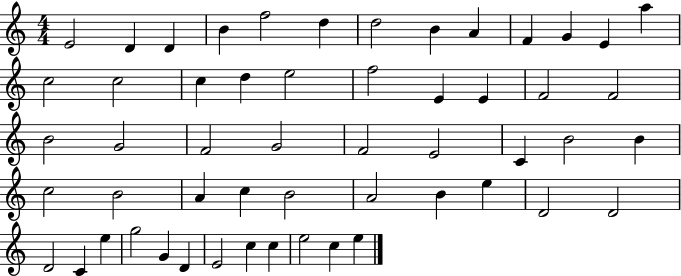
{
  \clef treble
  \numericTimeSignature
  \time 4/4
  \key c \major
  e'2 d'4 d'4 | b'4 f''2 d''4 | d''2 b'4 a'4 | f'4 g'4 e'4 a''4 | \break c''2 c''2 | c''4 d''4 e''2 | f''2 e'4 e'4 | f'2 f'2 | \break b'2 g'2 | f'2 g'2 | f'2 e'2 | c'4 b'2 b'4 | \break c''2 b'2 | a'4 c''4 b'2 | a'2 b'4 e''4 | d'2 d'2 | \break d'2 c'4 e''4 | g''2 g'4 d'4 | e'2 c''4 c''4 | e''2 c''4 e''4 | \break \bar "|."
}